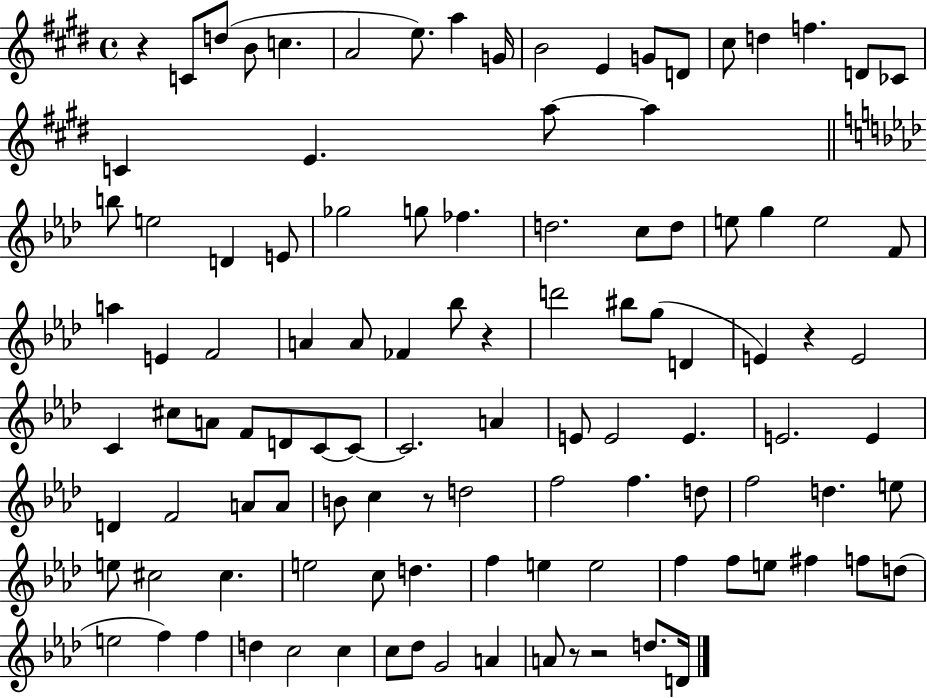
{
  \clef treble
  \time 4/4
  \defaultTimeSignature
  \key e \major
  r4 c'8 d''8( b'8 c''4. | a'2 e''8.) a''4 g'16 | b'2 e'4 g'8 d'8 | cis''8 d''4 f''4. d'8 ces'8 | \break c'4 e'4. a''8~ a''4 | \bar "||" \break \key aes \major b''8 e''2 d'4 e'8 | ges''2 g''8 fes''4. | d''2. c''8 d''8 | e''8 g''4 e''2 f'8 | \break a''4 e'4 f'2 | a'4 a'8 fes'4 bes''8 r4 | d'''2 bis''8 g''8( d'4 | e'4) r4 e'2 | \break c'4 cis''8 a'8 f'8 d'8 c'8~ c'8~ | c'2. a'4 | e'8 e'2 e'4. | e'2. e'4 | \break d'4 f'2 a'8 a'8 | b'8 c''4 r8 d''2 | f''2 f''4. d''8 | f''2 d''4. e''8 | \break e''8 cis''2 cis''4. | e''2 c''8 d''4. | f''4 e''4 e''2 | f''4 f''8 e''8 fis''4 f''8 d''8( | \break e''2 f''4) f''4 | d''4 c''2 c''4 | c''8 des''8 g'2 a'4 | a'8 r8 r2 d''8. d'16 | \break \bar "|."
}